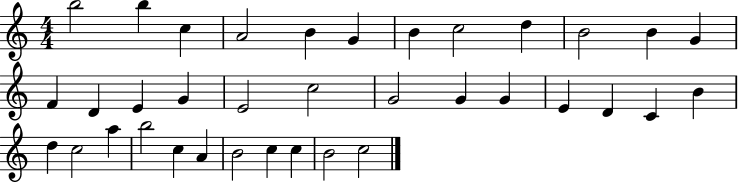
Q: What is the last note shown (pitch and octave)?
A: C5